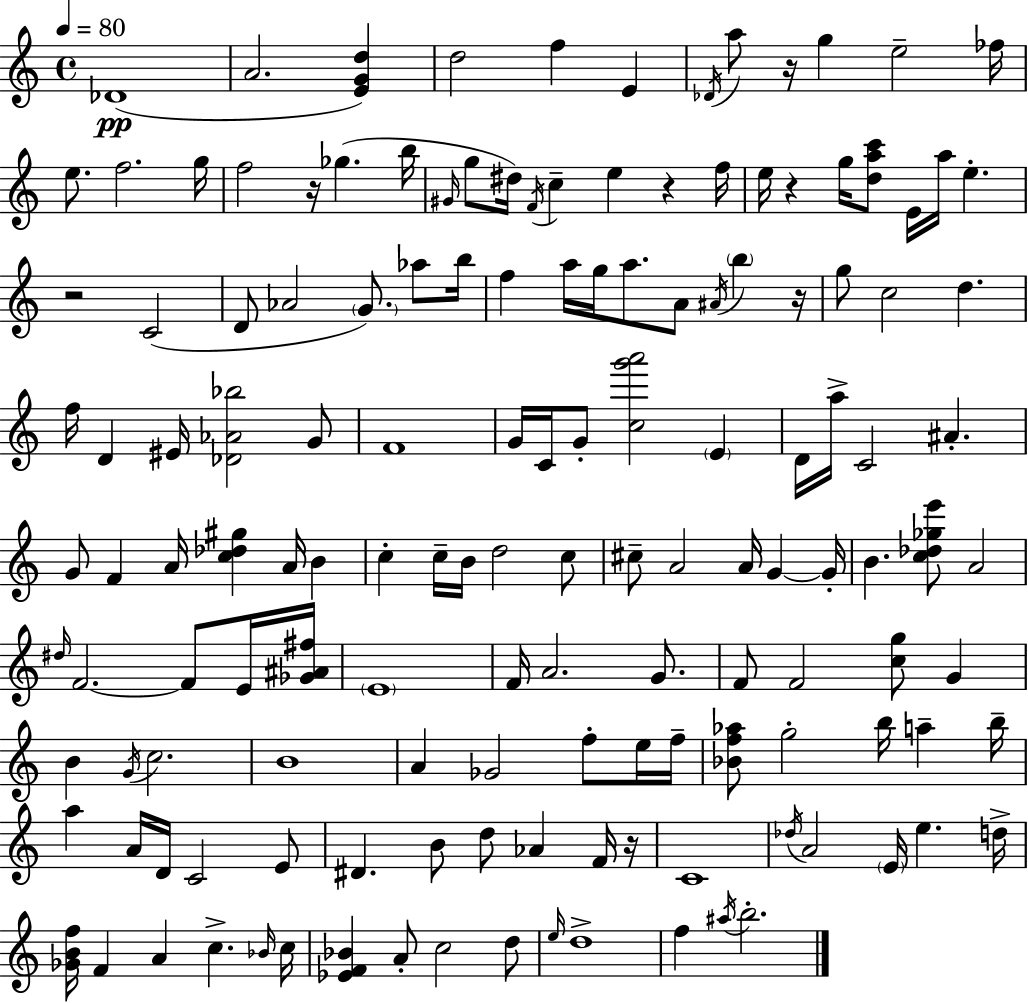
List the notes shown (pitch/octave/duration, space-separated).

Db4/w A4/h. [E4,G4,D5]/q D5/h F5/q E4/q {Db4/s} A5/e R/s G5/q E5/h Fb5/s E5/e. F5/h. G5/s F5/h R/s Gb5/q. B5/s {G#4/s} G5/e D#5/s {F4/s} C5/q E5/q R/q F5/s E5/s R/q G5/s [D5,A5,C6]/e E4/s A5/s E5/q. R/h C4/h D4/e Ab4/h G4/e. Ab5/e B5/s F5/q A5/s G5/s A5/e. A4/e {A#4/s} B5/q R/s G5/e C5/h D5/q. F5/s D4/q E#4/s [Db4,Ab4,Bb5]/h G4/e F4/w G4/s C4/s G4/e [C5,G6,A6]/h E4/q D4/s A5/s C4/h A#4/q. G4/e F4/q A4/s [C5,Db5,G#5]/q A4/s B4/q C5/q C5/s B4/s D5/h C5/e C#5/e A4/h A4/s G4/q G4/s B4/q. [C5,Db5,Gb5,E6]/e A4/h {D#5/s} F4/h. F4/e E4/s [Gb4,A#4,F#5]/s E4/w F4/s A4/h. G4/e. F4/e F4/h [C5,G5]/e G4/q B4/q {G4/s} C5/h. B4/w A4/q Gb4/h F5/e E5/s F5/s [Bb4,F5,Ab5]/e G5/h B5/s A5/q B5/s A5/q A4/s D4/s C4/h E4/e D#4/q. B4/e D5/e Ab4/q F4/s R/s C4/w {Db5/s} A4/h E4/s E5/q. D5/s [Gb4,B4,F5]/s F4/q A4/q C5/q. {Bb4/s} C5/s [Eb4,F4,Bb4]/q A4/e C5/h D5/e {E5/s} D5/w F5/q {A#5/s} B5/h.